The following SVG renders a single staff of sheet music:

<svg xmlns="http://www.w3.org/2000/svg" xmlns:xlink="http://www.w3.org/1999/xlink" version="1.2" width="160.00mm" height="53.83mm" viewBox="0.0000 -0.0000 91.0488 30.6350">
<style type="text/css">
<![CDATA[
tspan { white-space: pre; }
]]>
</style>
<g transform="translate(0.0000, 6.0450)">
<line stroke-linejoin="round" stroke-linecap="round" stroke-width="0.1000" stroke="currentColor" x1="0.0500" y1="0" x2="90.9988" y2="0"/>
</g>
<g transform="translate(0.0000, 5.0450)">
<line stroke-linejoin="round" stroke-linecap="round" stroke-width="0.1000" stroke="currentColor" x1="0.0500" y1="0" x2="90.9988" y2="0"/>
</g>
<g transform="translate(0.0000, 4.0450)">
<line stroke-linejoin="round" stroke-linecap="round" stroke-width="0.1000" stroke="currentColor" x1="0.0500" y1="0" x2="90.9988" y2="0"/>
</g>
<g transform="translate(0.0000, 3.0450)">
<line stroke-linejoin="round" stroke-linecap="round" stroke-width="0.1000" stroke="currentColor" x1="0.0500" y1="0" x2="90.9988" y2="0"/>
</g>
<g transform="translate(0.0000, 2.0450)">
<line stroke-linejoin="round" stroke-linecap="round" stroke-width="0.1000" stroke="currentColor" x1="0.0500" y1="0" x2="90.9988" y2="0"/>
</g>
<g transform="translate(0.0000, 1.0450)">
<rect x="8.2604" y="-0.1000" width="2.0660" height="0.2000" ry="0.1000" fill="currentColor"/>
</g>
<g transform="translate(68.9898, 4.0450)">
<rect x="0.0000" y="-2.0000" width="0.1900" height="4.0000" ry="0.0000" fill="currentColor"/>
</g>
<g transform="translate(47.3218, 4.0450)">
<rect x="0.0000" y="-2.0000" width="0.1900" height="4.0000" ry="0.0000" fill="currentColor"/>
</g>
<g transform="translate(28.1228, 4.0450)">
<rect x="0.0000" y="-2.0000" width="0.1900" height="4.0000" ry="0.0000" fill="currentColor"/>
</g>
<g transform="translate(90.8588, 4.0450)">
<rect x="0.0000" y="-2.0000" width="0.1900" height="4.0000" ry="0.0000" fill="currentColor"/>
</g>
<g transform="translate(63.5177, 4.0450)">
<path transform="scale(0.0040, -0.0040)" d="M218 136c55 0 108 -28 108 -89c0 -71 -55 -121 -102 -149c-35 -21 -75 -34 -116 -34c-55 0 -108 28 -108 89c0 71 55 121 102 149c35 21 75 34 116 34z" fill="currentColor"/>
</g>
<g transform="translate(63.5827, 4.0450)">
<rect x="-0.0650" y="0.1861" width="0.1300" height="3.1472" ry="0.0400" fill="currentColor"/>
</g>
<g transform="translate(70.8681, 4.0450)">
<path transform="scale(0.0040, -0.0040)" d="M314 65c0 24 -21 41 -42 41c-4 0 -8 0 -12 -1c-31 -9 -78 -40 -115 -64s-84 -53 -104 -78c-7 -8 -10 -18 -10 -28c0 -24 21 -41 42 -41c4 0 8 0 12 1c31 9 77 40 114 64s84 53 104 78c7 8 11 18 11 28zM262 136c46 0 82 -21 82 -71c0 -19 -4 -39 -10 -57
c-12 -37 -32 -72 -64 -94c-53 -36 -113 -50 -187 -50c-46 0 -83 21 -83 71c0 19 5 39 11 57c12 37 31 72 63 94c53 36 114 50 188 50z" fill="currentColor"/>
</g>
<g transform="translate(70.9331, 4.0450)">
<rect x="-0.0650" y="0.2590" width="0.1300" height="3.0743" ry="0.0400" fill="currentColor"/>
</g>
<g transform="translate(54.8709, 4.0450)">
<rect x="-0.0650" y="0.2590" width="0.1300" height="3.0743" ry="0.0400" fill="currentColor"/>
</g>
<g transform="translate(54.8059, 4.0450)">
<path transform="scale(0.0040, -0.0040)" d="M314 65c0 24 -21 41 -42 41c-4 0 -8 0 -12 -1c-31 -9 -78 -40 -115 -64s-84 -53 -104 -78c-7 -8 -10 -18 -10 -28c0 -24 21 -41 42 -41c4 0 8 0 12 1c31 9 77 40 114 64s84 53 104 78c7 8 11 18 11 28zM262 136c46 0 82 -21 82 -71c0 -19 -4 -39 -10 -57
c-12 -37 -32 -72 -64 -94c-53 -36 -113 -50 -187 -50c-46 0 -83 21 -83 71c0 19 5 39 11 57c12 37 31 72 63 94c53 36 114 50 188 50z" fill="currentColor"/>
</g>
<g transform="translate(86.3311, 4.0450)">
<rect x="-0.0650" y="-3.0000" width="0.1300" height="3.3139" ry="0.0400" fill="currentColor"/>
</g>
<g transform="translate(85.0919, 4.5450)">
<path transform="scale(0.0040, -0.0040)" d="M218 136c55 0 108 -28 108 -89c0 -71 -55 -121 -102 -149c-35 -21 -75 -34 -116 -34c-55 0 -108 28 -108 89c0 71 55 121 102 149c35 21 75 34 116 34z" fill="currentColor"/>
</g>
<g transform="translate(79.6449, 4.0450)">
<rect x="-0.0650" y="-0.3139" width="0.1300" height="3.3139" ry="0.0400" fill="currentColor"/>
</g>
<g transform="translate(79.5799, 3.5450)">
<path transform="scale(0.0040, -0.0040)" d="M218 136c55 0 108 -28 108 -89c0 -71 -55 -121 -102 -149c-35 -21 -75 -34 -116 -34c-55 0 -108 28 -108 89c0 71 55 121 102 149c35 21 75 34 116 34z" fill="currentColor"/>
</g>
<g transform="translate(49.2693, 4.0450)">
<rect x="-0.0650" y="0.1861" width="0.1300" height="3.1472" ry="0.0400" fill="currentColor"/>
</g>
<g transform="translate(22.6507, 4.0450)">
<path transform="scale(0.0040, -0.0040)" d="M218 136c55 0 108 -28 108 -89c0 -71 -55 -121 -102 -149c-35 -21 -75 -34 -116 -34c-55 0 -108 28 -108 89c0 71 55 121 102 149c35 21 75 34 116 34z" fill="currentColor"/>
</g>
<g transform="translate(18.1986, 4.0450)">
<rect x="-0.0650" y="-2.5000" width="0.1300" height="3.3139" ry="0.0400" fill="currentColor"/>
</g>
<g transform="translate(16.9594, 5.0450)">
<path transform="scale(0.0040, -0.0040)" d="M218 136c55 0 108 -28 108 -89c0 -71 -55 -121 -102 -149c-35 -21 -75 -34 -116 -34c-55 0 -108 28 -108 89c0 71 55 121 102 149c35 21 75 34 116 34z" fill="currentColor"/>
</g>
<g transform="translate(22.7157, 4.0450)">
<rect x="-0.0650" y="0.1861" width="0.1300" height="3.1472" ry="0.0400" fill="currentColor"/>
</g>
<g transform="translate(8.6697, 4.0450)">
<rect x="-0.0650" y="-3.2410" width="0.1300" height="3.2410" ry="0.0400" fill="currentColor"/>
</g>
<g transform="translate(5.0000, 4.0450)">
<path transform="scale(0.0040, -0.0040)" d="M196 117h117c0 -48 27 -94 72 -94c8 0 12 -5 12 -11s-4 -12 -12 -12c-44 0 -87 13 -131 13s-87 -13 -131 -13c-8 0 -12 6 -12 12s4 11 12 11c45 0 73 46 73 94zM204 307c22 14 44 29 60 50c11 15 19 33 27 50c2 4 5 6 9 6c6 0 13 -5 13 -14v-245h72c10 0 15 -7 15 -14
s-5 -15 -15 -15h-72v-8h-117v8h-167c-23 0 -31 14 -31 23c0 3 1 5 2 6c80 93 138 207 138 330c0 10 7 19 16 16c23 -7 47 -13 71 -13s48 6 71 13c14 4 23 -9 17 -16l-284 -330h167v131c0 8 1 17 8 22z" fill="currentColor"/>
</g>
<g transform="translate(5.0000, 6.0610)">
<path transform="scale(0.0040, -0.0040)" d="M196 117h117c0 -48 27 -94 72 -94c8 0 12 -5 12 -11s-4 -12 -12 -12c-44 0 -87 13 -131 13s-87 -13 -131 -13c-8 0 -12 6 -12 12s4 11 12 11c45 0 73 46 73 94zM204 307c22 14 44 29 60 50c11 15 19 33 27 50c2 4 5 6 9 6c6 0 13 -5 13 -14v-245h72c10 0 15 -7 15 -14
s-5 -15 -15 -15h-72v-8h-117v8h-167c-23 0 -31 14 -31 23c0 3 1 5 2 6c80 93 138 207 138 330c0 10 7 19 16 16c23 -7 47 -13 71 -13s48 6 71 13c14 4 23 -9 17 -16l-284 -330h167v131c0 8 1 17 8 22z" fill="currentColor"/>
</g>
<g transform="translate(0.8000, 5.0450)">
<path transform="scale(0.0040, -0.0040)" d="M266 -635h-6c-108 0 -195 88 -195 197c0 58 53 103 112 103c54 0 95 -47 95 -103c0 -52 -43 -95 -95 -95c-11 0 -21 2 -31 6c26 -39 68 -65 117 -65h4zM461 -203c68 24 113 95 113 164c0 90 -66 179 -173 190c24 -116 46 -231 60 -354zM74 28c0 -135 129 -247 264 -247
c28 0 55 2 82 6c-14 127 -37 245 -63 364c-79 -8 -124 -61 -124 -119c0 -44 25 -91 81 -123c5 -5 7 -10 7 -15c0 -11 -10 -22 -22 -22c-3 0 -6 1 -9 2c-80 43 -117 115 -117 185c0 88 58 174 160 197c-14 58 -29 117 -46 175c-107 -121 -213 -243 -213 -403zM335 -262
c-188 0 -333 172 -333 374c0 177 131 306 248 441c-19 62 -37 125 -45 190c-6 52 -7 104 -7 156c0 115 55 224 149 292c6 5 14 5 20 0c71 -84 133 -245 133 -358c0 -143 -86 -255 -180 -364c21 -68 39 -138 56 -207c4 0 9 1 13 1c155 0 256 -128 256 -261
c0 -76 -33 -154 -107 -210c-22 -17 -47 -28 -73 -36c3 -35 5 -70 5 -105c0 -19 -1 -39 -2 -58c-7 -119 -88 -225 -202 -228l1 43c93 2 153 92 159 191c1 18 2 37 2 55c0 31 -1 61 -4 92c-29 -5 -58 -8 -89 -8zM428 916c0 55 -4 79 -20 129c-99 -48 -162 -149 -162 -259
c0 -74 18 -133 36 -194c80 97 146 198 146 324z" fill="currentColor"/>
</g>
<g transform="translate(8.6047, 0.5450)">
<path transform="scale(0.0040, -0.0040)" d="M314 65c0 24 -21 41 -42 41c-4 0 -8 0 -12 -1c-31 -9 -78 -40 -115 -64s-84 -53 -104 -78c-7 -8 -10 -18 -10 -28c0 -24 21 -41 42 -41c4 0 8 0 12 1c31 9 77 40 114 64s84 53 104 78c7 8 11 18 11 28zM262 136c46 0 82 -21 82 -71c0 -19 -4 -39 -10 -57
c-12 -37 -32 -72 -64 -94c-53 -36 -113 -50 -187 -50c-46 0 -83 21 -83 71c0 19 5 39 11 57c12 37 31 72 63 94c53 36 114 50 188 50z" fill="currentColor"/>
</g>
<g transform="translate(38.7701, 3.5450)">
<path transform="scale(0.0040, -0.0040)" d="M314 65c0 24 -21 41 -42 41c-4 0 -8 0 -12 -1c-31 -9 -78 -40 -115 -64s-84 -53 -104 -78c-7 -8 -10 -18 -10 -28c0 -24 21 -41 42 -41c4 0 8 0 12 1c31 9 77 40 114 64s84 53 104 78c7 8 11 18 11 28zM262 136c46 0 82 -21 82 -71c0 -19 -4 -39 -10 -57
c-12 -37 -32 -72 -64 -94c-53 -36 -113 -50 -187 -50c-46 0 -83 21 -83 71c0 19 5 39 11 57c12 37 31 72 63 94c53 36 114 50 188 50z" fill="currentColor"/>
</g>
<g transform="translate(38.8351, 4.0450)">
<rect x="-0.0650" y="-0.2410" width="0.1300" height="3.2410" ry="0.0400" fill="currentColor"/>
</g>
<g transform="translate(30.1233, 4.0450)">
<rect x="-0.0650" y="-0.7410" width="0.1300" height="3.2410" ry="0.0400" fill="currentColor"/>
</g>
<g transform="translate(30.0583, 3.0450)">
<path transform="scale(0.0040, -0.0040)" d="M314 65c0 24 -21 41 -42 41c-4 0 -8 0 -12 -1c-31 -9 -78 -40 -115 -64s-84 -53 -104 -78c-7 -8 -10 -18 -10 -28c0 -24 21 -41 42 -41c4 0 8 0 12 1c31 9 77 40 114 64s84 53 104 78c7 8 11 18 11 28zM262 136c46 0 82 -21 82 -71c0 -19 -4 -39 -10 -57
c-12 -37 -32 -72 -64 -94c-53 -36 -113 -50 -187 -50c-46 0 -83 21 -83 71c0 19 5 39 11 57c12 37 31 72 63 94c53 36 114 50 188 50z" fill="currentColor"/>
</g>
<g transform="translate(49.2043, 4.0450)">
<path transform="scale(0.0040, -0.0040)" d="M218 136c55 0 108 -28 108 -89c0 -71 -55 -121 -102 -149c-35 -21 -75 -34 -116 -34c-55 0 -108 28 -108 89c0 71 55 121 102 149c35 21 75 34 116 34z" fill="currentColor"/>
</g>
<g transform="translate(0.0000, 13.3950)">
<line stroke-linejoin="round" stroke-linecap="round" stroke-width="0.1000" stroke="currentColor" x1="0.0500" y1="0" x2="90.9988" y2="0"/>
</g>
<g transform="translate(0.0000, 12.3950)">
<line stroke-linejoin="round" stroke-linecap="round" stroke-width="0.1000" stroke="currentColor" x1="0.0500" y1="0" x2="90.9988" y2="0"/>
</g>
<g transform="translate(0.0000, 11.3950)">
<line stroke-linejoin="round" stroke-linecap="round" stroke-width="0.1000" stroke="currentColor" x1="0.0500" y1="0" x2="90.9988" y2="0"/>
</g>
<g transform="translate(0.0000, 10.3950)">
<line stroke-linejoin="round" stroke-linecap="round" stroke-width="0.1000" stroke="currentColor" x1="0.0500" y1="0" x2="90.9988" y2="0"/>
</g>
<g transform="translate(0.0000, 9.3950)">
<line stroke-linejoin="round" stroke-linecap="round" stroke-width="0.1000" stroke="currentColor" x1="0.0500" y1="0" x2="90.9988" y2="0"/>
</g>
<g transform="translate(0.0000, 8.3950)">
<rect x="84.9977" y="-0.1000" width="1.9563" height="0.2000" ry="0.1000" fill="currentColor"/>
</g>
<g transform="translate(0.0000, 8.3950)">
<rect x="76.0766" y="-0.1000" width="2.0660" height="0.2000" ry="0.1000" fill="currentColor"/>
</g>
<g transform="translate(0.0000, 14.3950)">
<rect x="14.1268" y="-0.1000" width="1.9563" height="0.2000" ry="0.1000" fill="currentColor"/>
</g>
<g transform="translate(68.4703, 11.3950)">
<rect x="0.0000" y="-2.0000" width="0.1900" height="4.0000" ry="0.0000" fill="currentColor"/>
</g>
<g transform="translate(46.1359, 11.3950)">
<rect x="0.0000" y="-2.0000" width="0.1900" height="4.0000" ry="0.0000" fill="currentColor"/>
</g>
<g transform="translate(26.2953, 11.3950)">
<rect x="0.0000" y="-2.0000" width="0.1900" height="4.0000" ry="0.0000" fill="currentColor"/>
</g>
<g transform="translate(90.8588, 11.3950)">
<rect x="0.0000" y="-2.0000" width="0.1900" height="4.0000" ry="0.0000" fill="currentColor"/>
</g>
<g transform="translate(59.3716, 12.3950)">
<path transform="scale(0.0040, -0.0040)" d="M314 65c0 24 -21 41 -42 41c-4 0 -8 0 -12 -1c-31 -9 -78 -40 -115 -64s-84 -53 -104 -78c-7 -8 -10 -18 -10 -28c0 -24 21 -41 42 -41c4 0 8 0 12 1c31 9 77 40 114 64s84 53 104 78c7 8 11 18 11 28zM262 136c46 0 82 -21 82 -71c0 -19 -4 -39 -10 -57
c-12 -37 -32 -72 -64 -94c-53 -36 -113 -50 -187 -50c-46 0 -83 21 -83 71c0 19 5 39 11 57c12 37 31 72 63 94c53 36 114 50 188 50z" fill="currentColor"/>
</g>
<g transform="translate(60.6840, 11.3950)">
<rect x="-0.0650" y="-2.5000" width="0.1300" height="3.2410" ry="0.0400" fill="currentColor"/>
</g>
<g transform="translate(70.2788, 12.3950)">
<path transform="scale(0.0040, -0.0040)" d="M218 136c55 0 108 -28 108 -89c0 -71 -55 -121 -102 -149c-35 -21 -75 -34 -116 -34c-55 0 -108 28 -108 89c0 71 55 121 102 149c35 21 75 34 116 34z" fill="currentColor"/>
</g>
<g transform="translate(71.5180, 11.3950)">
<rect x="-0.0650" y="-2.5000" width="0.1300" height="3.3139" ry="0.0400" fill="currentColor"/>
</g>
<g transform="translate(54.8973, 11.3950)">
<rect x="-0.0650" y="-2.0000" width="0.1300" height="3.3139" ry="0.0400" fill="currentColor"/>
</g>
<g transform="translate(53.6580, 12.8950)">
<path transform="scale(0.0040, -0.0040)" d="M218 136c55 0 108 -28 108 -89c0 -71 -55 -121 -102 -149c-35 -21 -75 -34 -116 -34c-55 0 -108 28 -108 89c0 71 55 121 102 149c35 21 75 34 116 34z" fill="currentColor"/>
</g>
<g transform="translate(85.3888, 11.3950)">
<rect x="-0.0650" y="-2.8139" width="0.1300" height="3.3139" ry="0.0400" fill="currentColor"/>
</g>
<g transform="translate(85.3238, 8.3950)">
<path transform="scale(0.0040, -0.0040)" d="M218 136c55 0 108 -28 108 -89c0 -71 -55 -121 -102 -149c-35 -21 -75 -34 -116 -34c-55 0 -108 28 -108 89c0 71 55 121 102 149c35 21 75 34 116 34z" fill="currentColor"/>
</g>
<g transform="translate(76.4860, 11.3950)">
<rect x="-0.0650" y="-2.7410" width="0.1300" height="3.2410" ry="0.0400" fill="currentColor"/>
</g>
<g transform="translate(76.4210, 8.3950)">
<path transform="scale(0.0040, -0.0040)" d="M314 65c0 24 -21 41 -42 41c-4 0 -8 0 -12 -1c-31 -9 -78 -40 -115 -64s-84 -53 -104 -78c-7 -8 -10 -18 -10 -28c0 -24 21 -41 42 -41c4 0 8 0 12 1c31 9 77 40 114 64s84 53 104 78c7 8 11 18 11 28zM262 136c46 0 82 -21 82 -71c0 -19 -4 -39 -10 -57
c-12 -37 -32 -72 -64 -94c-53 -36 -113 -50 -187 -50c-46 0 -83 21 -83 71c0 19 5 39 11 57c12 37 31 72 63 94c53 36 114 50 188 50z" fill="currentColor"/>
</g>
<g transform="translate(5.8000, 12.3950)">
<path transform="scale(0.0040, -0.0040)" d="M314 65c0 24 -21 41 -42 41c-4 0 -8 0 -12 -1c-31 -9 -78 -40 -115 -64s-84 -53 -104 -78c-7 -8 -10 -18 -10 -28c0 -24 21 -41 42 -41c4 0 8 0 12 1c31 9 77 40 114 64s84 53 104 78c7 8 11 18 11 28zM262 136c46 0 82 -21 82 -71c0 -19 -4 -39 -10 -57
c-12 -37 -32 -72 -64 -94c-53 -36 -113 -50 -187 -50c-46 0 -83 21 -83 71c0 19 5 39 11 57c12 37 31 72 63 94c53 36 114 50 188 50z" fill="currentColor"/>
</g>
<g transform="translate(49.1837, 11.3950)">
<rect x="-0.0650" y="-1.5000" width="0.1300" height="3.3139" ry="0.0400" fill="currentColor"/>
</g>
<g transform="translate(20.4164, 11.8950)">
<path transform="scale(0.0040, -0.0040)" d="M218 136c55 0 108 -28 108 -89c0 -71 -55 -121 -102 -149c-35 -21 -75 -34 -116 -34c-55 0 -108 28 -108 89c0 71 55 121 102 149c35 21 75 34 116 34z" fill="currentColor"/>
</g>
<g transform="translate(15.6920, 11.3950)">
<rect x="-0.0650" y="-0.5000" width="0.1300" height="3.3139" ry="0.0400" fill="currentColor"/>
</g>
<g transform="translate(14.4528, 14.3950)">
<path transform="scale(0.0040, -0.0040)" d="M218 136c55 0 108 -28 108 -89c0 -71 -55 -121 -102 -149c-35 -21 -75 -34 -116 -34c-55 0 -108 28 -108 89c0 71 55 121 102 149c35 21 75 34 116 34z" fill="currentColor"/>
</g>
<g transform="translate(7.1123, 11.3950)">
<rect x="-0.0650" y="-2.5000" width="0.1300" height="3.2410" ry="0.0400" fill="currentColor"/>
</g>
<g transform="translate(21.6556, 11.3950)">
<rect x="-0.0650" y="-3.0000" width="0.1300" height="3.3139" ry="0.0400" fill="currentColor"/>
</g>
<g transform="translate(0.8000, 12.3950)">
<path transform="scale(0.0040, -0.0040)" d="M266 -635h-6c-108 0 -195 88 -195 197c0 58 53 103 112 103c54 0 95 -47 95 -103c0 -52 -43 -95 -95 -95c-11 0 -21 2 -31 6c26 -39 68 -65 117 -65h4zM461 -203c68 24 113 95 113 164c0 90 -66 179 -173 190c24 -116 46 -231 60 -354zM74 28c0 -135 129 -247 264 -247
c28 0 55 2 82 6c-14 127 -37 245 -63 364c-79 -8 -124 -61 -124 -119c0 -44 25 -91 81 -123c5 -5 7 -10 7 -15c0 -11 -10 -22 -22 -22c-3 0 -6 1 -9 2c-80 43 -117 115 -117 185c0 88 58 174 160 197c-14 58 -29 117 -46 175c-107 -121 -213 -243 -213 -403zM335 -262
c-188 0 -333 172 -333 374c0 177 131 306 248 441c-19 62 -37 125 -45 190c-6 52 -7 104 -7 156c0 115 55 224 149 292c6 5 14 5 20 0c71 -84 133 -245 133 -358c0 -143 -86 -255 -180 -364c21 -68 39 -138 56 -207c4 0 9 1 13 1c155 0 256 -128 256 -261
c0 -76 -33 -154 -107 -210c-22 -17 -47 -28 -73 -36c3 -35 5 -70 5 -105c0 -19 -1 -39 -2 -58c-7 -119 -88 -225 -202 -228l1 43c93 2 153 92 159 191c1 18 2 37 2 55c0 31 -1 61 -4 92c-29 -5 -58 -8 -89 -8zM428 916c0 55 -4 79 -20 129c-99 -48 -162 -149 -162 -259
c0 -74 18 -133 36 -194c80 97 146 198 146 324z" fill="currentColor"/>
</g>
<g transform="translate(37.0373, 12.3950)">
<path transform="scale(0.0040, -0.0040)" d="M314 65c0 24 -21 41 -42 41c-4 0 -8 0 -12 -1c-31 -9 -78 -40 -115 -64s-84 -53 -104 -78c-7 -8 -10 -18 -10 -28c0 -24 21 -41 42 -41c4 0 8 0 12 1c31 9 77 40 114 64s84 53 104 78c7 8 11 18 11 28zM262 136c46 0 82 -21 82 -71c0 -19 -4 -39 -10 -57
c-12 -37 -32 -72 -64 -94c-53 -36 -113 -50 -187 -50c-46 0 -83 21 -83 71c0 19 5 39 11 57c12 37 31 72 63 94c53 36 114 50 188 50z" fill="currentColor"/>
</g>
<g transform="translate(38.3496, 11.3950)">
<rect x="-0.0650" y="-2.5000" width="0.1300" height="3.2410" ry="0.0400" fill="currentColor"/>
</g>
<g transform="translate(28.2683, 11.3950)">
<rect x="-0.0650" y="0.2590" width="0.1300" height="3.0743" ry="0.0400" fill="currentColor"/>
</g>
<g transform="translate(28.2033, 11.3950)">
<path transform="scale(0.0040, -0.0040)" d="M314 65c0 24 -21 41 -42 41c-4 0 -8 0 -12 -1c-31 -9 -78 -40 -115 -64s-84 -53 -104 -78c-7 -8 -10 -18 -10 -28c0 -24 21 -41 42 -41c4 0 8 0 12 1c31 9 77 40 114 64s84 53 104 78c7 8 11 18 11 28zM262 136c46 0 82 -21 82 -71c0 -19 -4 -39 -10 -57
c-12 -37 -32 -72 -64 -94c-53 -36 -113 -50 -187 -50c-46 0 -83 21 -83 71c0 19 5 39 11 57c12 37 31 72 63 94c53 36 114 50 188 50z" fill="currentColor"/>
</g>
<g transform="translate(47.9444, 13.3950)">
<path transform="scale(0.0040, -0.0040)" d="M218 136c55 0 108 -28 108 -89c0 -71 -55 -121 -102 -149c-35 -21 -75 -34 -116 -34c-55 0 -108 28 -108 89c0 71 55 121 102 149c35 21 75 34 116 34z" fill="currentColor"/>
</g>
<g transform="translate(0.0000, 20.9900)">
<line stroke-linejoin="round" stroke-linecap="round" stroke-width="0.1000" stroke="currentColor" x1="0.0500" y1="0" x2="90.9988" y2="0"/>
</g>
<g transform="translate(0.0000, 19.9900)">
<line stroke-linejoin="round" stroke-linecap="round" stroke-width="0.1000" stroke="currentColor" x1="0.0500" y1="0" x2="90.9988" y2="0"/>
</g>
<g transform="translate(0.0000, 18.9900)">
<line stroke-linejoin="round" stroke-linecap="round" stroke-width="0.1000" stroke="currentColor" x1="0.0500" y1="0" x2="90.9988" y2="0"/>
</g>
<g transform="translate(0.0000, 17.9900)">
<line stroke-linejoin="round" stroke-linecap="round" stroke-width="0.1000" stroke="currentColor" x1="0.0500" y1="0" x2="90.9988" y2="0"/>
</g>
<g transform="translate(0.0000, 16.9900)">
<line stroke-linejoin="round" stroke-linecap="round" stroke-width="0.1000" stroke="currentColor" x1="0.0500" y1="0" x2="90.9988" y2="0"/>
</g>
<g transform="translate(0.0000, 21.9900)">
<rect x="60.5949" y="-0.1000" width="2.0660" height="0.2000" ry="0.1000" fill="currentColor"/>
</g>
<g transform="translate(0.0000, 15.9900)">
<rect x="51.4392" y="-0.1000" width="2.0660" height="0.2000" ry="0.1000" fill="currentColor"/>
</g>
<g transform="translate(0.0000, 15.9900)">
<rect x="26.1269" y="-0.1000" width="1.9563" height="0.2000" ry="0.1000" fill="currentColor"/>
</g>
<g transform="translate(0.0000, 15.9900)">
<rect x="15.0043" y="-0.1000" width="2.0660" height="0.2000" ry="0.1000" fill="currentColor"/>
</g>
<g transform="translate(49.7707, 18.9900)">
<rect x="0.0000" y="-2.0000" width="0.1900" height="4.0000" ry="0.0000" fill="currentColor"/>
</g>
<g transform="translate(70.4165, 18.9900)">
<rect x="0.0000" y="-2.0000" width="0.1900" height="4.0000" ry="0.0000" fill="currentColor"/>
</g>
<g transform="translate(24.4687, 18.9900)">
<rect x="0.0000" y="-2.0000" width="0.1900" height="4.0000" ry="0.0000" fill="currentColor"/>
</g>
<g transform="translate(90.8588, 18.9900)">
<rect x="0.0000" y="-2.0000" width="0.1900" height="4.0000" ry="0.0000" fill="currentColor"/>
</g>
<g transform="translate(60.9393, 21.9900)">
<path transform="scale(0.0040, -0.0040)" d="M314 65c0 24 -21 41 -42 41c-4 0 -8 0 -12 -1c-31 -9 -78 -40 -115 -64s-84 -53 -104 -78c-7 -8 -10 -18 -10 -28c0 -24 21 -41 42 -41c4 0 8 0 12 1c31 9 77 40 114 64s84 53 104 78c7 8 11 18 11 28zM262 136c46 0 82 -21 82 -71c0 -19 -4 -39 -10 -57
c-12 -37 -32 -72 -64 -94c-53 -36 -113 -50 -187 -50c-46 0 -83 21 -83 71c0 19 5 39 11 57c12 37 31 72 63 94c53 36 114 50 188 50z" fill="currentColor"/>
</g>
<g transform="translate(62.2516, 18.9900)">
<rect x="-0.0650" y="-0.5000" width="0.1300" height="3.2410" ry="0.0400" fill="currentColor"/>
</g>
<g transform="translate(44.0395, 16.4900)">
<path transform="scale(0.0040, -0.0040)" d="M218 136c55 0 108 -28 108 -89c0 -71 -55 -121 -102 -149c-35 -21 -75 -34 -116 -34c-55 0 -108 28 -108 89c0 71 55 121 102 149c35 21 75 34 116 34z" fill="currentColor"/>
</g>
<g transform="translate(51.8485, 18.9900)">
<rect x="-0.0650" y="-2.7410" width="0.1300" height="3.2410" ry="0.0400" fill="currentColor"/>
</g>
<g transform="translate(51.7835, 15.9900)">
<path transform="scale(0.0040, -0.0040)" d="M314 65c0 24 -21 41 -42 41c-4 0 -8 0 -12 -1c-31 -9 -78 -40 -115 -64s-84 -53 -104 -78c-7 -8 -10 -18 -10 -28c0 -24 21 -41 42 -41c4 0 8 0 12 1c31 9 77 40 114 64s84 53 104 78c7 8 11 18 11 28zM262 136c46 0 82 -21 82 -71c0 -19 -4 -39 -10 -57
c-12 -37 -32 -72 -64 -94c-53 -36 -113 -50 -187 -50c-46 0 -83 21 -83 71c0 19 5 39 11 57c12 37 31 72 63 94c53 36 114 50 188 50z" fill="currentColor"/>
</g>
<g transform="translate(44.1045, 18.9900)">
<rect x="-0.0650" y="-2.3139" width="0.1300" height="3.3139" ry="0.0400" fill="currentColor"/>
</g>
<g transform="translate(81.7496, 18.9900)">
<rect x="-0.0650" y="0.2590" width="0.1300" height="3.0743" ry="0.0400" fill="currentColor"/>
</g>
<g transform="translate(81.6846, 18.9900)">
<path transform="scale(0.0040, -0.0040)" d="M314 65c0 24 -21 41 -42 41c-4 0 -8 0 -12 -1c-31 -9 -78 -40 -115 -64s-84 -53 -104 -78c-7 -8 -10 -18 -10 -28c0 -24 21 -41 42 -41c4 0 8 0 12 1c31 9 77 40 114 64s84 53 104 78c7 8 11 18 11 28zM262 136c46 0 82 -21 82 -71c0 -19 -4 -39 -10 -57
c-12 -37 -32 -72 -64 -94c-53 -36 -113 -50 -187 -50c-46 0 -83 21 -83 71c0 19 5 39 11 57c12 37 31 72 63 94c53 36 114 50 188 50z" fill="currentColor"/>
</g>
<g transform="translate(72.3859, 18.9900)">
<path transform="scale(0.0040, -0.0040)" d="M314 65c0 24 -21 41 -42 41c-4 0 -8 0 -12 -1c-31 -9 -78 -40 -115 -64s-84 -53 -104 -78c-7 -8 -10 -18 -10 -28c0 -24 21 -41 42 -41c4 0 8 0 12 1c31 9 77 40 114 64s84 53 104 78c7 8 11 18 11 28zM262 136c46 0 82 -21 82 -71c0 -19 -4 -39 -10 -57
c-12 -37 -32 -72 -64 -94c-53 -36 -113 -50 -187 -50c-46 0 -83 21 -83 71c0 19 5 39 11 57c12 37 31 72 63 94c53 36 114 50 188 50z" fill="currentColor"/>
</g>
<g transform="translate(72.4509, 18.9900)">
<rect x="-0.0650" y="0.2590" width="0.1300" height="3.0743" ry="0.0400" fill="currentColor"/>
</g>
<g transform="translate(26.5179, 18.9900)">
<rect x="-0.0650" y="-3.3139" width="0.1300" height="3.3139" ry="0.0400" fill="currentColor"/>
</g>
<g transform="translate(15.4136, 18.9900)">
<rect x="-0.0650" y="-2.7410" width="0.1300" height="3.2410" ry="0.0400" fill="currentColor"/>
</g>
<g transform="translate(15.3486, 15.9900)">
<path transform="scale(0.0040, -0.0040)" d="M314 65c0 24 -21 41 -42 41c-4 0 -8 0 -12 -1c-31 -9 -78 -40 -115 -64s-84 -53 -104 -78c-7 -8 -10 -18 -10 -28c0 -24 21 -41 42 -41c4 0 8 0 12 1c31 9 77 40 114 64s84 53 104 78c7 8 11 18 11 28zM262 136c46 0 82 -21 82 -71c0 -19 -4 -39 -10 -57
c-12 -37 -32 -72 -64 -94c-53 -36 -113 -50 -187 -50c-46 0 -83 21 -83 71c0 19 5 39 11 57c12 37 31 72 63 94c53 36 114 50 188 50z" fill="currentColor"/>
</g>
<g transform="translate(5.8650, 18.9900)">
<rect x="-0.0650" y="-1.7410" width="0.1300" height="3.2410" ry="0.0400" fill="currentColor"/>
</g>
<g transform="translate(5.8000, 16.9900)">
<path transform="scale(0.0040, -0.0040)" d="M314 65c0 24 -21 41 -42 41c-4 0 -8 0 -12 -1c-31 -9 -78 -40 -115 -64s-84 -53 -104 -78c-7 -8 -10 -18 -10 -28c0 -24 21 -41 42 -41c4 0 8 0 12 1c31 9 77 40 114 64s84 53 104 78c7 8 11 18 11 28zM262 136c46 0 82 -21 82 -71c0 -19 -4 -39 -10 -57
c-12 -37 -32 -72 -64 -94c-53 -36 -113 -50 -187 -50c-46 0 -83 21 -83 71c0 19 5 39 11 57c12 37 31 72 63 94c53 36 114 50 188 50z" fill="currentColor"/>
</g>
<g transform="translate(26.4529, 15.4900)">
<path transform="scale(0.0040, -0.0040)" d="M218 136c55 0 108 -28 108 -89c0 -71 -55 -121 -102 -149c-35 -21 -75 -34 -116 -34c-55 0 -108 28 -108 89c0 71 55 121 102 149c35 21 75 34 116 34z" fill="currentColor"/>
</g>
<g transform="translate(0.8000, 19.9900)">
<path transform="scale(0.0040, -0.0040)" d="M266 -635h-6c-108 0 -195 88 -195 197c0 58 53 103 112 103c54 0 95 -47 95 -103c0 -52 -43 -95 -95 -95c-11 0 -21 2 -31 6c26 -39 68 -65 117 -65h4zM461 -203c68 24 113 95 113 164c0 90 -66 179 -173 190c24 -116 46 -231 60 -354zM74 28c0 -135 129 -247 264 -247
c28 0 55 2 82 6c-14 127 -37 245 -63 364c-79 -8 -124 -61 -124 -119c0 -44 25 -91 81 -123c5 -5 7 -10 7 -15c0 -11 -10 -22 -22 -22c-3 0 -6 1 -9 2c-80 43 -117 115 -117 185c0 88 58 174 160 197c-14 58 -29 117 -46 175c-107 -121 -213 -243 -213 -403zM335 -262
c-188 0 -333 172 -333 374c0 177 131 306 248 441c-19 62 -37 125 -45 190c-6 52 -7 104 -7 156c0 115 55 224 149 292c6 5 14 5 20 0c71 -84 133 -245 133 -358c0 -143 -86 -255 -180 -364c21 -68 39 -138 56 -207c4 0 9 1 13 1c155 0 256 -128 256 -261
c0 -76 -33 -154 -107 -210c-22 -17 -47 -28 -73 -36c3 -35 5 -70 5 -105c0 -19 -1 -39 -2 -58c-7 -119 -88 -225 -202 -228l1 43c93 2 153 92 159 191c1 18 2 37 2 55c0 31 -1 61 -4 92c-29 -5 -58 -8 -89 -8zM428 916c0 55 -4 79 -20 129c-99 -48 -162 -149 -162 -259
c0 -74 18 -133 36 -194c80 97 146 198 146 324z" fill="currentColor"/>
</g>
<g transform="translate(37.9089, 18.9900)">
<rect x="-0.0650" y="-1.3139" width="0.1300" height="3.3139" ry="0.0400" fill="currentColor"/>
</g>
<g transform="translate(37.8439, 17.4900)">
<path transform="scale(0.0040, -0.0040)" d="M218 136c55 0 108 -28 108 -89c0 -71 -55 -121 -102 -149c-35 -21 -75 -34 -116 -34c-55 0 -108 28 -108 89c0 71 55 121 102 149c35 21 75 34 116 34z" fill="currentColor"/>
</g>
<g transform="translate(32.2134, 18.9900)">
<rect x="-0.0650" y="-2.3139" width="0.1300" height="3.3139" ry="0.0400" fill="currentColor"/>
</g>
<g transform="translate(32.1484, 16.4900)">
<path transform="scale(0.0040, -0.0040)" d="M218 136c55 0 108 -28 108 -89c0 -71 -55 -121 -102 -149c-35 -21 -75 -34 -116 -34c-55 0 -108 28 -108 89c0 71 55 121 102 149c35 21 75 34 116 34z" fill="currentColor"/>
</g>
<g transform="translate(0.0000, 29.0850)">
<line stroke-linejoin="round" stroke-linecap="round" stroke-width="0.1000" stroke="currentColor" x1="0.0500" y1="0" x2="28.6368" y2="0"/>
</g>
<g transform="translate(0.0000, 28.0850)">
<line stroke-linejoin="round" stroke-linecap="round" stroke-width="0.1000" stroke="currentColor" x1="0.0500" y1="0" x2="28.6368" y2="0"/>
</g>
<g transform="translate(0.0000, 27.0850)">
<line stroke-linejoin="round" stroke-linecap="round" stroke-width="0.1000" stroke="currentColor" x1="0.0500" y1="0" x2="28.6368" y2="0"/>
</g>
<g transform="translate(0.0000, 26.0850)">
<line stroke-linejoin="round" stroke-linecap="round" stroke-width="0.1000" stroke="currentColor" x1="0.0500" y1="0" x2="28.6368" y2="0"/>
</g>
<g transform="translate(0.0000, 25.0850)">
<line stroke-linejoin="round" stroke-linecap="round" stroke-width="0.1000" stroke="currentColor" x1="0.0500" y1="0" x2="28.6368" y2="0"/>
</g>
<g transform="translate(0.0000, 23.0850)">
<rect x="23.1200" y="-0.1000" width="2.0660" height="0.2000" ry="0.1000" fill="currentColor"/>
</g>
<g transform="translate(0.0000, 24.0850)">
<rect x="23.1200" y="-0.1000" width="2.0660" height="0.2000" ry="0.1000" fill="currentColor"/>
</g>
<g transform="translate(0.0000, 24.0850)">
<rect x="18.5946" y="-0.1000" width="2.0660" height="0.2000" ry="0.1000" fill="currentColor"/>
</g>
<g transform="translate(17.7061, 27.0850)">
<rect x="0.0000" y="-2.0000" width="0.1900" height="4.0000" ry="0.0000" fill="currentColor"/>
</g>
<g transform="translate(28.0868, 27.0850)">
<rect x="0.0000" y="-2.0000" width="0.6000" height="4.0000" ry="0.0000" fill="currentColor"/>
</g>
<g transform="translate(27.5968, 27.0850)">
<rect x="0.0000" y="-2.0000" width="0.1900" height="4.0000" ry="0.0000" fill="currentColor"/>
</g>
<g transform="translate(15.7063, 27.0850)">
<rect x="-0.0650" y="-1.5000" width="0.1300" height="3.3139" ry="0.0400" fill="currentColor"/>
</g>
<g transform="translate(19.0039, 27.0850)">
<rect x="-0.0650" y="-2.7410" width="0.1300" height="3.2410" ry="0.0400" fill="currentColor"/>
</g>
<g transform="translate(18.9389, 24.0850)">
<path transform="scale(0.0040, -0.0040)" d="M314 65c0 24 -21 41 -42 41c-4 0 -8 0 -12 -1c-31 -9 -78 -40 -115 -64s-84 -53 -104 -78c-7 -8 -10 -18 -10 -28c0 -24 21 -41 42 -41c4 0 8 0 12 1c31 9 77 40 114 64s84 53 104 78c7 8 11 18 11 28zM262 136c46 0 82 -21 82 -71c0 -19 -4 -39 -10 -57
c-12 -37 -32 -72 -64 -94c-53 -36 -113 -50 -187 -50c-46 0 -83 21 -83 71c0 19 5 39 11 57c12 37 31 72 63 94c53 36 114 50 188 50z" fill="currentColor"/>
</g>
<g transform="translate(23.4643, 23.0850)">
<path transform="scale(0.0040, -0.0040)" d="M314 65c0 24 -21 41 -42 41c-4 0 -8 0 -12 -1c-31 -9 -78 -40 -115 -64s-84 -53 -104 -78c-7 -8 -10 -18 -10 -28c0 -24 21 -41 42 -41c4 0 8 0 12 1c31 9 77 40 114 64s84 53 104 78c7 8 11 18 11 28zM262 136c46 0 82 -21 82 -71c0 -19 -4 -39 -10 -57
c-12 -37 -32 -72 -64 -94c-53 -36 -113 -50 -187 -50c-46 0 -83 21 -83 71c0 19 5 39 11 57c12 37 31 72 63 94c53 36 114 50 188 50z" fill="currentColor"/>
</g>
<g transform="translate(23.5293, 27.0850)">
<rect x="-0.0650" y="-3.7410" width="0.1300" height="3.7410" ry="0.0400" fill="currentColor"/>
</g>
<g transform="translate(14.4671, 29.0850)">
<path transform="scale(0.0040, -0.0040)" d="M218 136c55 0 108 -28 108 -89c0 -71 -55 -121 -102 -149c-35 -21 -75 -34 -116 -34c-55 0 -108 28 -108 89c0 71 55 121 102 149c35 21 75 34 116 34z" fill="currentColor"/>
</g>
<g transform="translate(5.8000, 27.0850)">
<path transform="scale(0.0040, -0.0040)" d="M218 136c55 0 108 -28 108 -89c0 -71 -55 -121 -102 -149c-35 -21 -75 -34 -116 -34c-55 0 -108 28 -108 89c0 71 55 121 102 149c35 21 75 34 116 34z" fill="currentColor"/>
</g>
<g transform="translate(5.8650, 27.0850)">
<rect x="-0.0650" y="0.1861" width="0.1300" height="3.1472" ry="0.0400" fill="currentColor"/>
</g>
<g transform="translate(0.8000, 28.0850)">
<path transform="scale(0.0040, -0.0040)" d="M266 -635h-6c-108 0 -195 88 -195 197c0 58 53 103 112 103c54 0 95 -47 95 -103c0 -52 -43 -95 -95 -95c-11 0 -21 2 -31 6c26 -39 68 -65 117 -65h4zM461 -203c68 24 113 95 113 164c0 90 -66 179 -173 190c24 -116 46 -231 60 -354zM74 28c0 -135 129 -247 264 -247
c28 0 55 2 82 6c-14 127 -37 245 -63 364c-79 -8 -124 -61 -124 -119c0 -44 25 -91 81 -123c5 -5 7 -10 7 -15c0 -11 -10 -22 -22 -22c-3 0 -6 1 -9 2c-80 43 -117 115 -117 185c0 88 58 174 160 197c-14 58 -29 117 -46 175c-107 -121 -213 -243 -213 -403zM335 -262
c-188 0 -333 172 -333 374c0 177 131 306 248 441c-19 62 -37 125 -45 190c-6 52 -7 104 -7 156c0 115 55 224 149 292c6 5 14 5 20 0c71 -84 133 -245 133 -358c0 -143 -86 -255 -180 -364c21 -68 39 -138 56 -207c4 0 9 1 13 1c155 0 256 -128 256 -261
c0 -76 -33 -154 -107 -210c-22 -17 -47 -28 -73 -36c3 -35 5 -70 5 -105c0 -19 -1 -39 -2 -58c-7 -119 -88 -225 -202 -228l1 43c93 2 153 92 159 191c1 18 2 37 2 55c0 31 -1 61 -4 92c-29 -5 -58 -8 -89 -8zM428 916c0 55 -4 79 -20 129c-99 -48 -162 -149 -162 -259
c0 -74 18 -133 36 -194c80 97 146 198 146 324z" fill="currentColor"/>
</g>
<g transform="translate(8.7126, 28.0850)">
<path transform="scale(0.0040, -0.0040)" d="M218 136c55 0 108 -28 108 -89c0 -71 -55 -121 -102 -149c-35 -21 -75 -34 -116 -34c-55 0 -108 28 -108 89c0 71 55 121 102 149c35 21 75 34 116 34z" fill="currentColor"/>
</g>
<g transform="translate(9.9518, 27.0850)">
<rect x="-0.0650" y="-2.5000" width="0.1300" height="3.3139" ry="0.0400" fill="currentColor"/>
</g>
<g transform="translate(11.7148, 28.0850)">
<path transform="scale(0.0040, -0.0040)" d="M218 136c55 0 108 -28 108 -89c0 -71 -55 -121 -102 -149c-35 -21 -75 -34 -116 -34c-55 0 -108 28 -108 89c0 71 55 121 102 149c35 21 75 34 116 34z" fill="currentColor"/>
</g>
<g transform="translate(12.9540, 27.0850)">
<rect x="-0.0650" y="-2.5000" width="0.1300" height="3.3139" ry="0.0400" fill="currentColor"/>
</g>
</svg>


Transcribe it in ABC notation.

X:1
T:
M:4/4
L:1/8
K:C
b4 G2 B2 | d4 c4 | B2 B4 B2 | B4 c2 A2 |
G4 C2 A2 | B4 G4 | E2 F2 G4 | G2 a4 a2 |
f4 a4 | b2 g2 e2 g2 | a4 C4 | B4 B4 |
B2 G2 G2 E2 | a4 c'4 |]